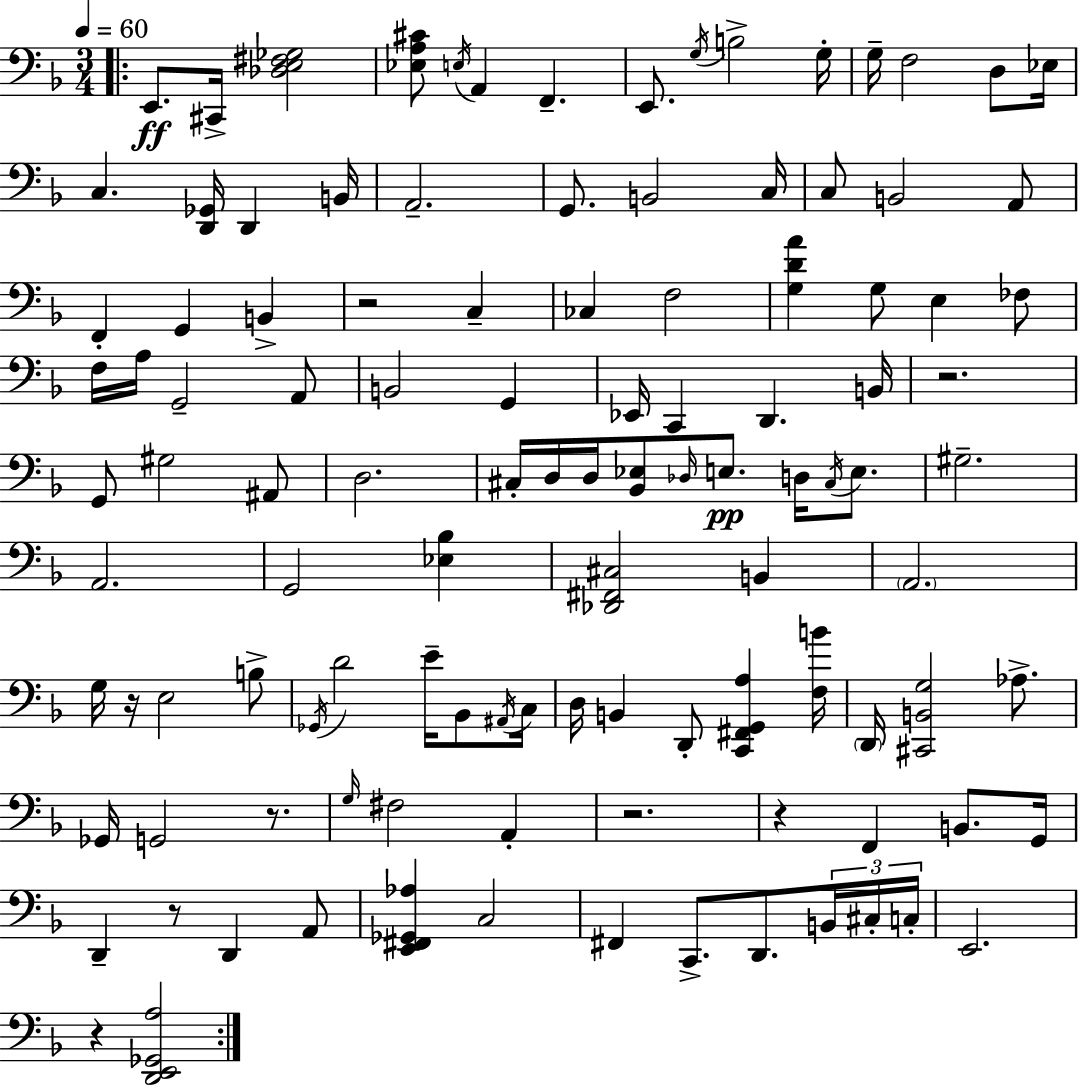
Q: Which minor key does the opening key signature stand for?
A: D minor